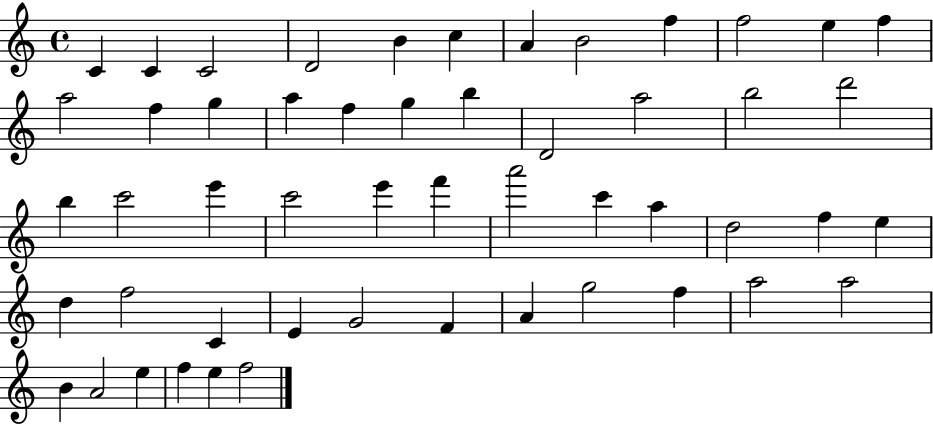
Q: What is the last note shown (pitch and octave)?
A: F5